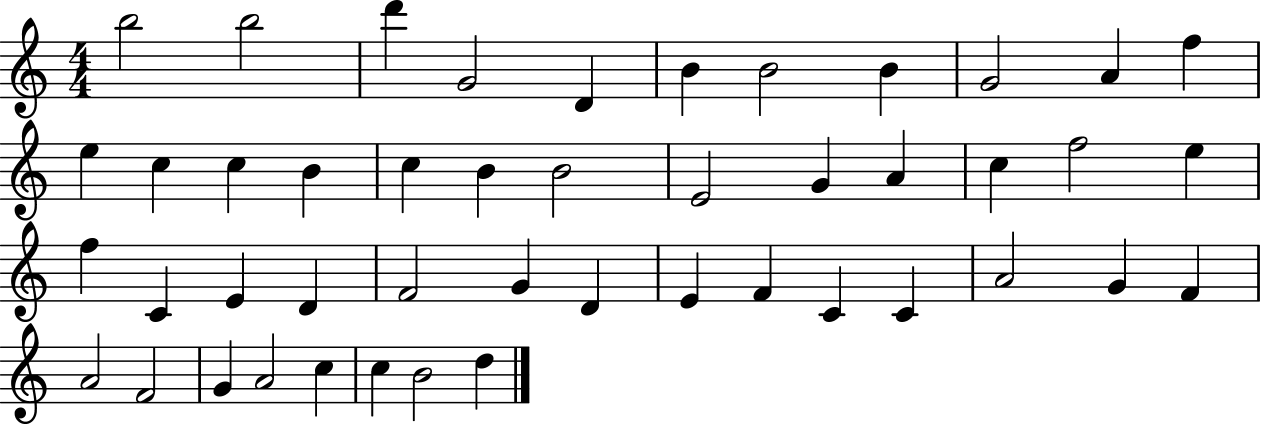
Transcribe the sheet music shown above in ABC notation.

X:1
T:
M:4/4
L:1/8
K:C
b4 b4 | d'2 G4 D2 | B2 B4 B2 | G4 A2 f2 |
e2 c2 c2 B2 | c2 B2 B4 | E4 G2 A2 | c2 f4 e2 |
f2 C2 E2 D2 | F4 G2 D2 | E2 F2 C2 C2 | A4 G2 F2 |
A4 F4 | G2 A4 c2 | c2 B4 d2 |]